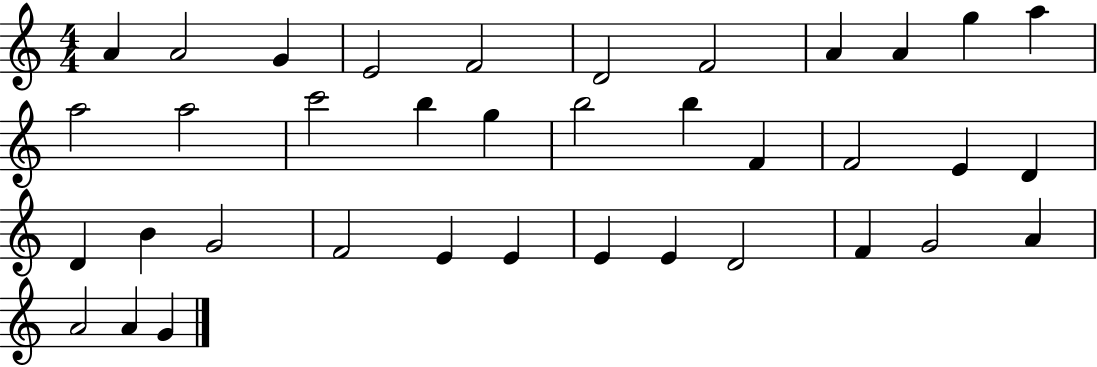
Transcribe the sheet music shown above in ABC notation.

X:1
T:
M:4/4
L:1/8
K:C
A2 A4 G2 | E4 F4 | D4 F4 | A2 A2 g2 a2 |
a4 a4 | c'4 b2 g2 | b4 b2 F2 | F4 E2 D2 |
D2 B2 G4 | F4 E2 E2 | E2 E2 D4 | F2 G4 A2 |
A4 A2 G2 |]